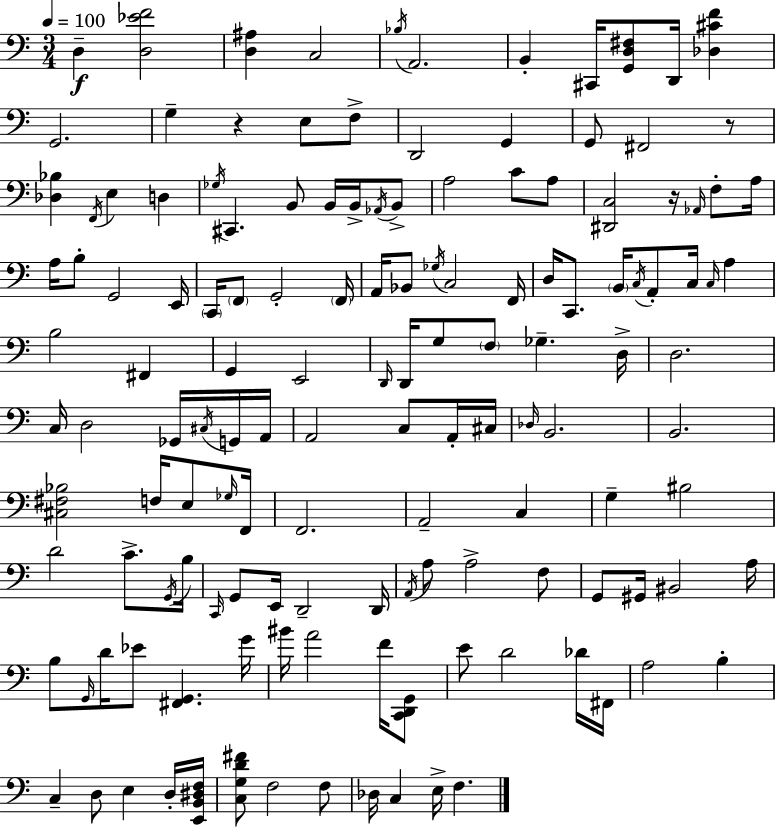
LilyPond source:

{
  \clef bass
  \numericTimeSignature
  \time 3/4
  \key a \minor
  \tempo 4 = 100
  d4--\f <d ees' f'>2 | <d ais>4 c2 | \acciaccatura { bes16 } a,2. | b,4-. cis,16 <g, d fis>8 d,16 <des cis' f'>4 | \break g,2. | g4-- r4 e8 f8-> | d,2 g,4 | g,8 fis,2 r8 | \break <des bes>4 \acciaccatura { f,16 } e4 d4 | \acciaccatura { ges16 } cis,4. b,8 b,16 b,16-> \acciaccatura { aes,16 } b,8-> | a2 c'8 a8 | <dis, c>2 r16 \grace { aes,16 } f8-. a16 | \break a16 b8-. g,2 e,16 | \parenthesize c,16 \parenthesize f,8 g,2-. \parenthesize f,16 | a,16 bes,8 \acciaccatura { ges16 } c2 f,16 | d16 c,8. \parenthesize b,16 \acciaccatura { c16 } a,8-. c16 \grace { c16 } a4 | \break b2 fis,4 | g,4 e,2 | \grace { d,16 } d,16 g8 \parenthesize f8 ges4.-- d16-> | d2. | \break c16 d2 ges,16 \acciaccatura { cis16 } g,16 a,16 | a,2 c8 a,16-. cis16 | \grace { des16 } b,2. | b,2. | \break <cis fis bes>2 f16 e8 \grace { ges16 } f,16 | f,2. | a,2-- c4 | g4-- bis2 | \break d'2 c'8.-> \acciaccatura { g,16 } b16 | \grace { c,16 } g,8 e,16 d,2-- d,16 | \acciaccatura { a,16 } a8 a2-> f8 | g,8 gis,16 bis,2 a16 | \break b8 \grace { g,16 } d'16 ees'8 <fis, g,>4. g'16 | bis'16 a'2 f'16 <c, d, g,>8 | e'8 d'2 des'16 fis,16 | a2 b4-. | \break c4-- d8 e4 d16-. <e, b, dis f>16 | <c g d' fis'>8 f2 f8 | des16 c4 e16-> f4. | \bar "|."
}